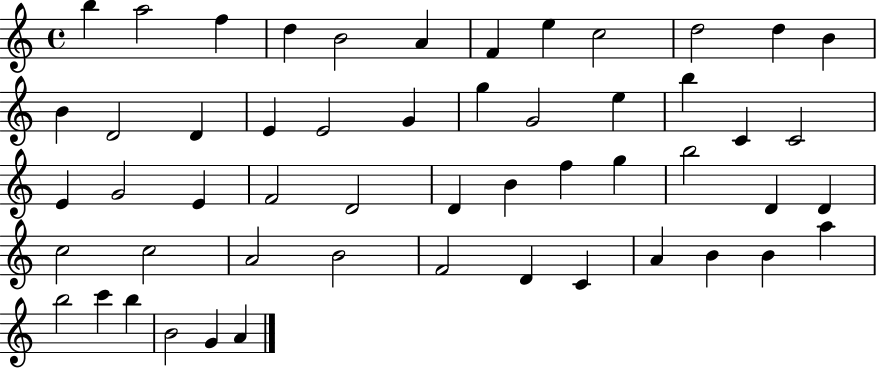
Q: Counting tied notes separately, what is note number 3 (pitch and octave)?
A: F5